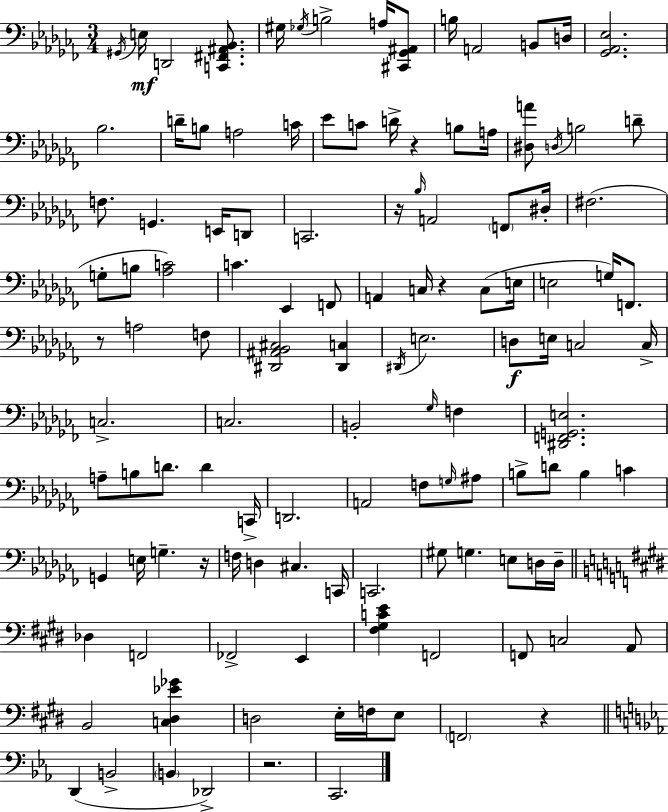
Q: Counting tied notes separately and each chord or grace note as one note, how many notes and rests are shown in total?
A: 122